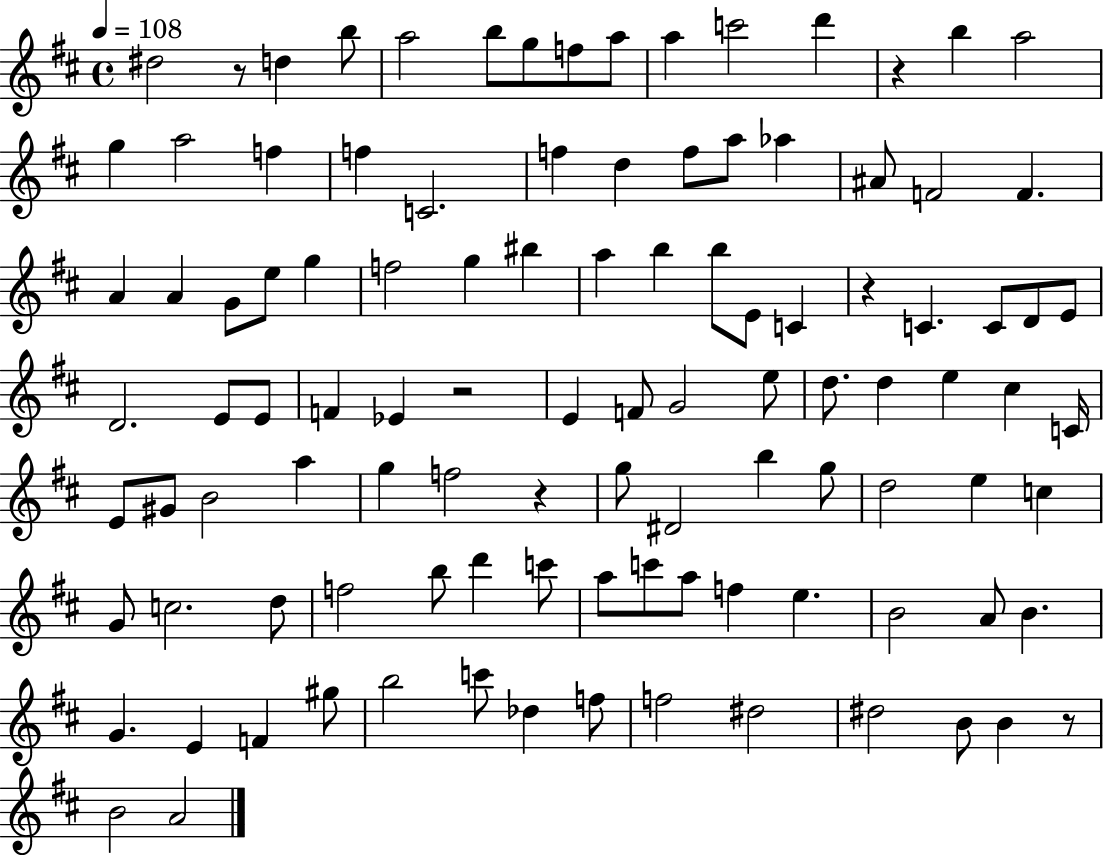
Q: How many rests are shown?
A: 6